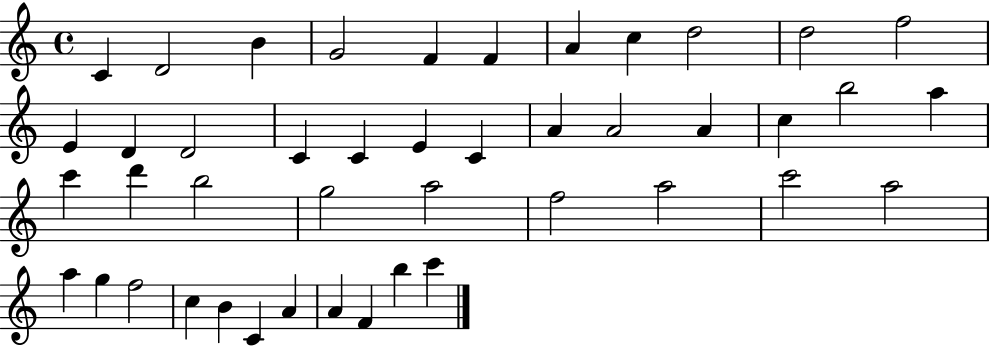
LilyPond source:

{
  \clef treble
  \time 4/4
  \defaultTimeSignature
  \key c \major
  c'4 d'2 b'4 | g'2 f'4 f'4 | a'4 c''4 d''2 | d''2 f''2 | \break e'4 d'4 d'2 | c'4 c'4 e'4 c'4 | a'4 a'2 a'4 | c''4 b''2 a''4 | \break c'''4 d'''4 b''2 | g''2 a''2 | f''2 a''2 | c'''2 a''2 | \break a''4 g''4 f''2 | c''4 b'4 c'4 a'4 | a'4 f'4 b''4 c'''4 | \bar "|."
}